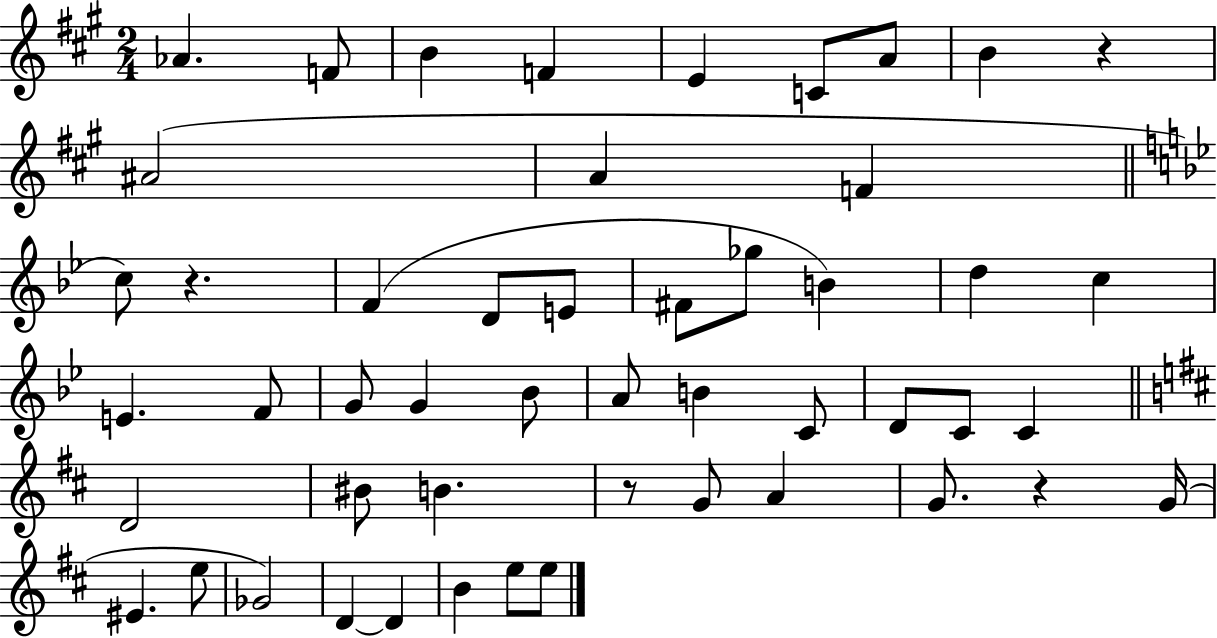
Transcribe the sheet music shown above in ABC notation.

X:1
T:
M:2/4
L:1/8
K:A
_A3 =F | B2 =F2 | E2 =C A | B2 z2 |
(^A4 | A2 =F2 ||
K:Gm
c) z3 | (F2 D =E | ^F _g =B2) | d2 c2 |
=E3 F | G G2 B | A =B2 C | D C C2 ||
K:D
D4 | ^B =B3 | z G A2 | G3/2 z2 (G/2 |
^E3 =e | _G4) | D2- D2 | B2 e e |]